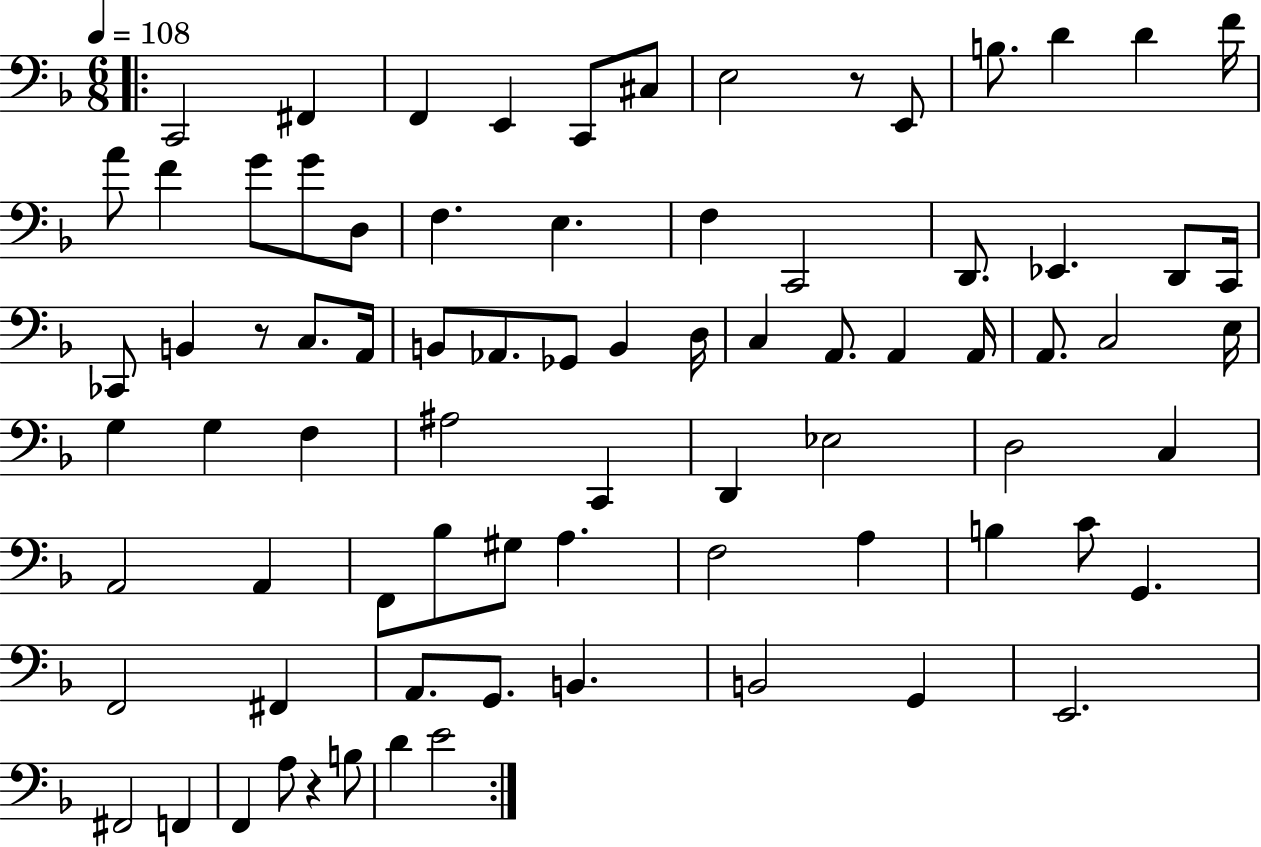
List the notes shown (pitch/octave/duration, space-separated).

C2/h F#2/q F2/q E2/q C2/e C#3/e E3/h R/e E2/e B3/e. D4/q D4/q F4/s A4/e F4/q G4/e G4/e D3/e F3/q. E3/q. F3/q C2/h D2/e. Eb2/q. D2/e C2/s Cb2/e B2/q R/e C3/e. A2/s B2/e Ab2/e. Gb2/e B2/q D3/s C3/q A2/e. A2/q A2/s A2/e. C3/h E3/s G3/q G3/q F3/q A#3/h C2/q D2/q Eb3/h D3/h C3/q A2/h A2/q F2/e Bb3/e G#3/e A3/q. F3/h A3/q B3/q C4/e G2/q. F2/h F#2/q A2/e. G2/e. B2/q. B2/h G2/q E2/h. F#2/h F2/q F2/q A3/e R/q B3/e D4/q E4/h